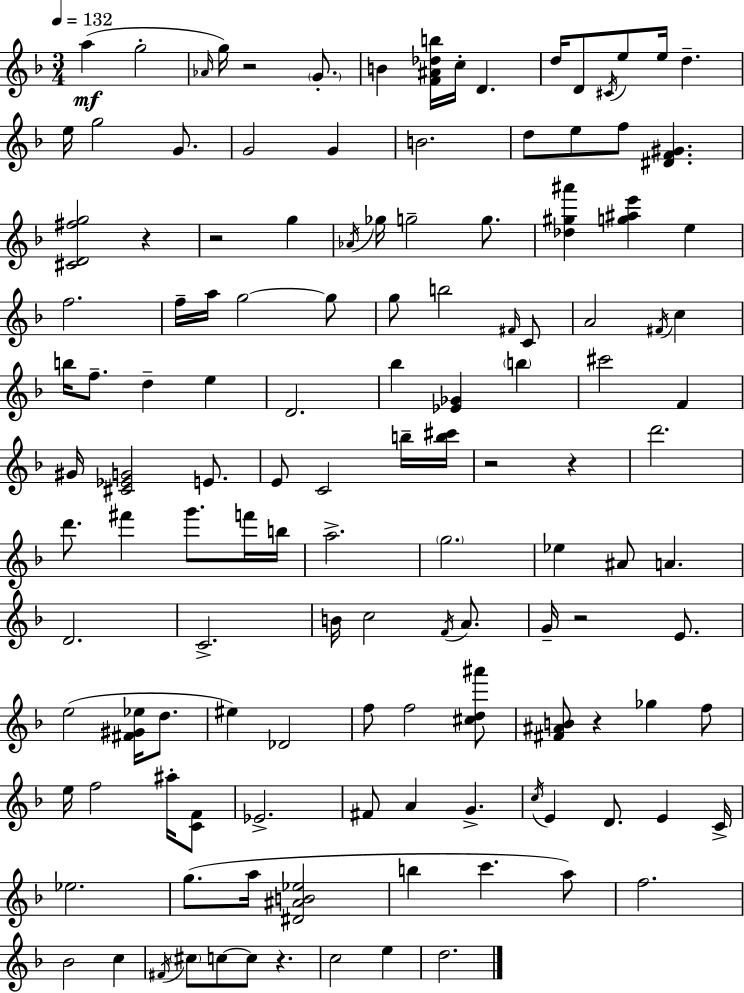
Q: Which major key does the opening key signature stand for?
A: F major